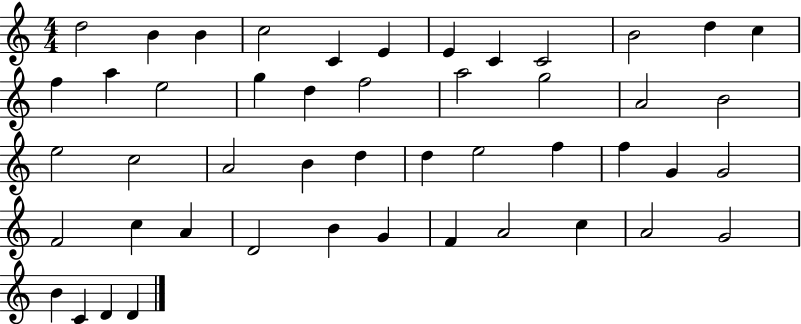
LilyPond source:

{
  \clef treble
  \numericTimeSignature
  \time 4/4
  \key c \major
  d''2 b'4 b'4 | c''2 c'4 e'4 | e'4 c'4 c'2 | b'2 d''4 c''4 | \break f''4 a''4 e''2 | g''4 d''4 f''2 | a''2 g''2 | a'2 b'2 | \break e''2 c''2 | a'2 b'4 d''4 | d''4 e''2 f''4 | f''4 g'4 g'2 | \break f'2 c''4 a'4 | d'2 b'4 g'4 | f'4 a'2 c''4 | a'2 g'2 | \break b'4 c'4 d'4 d'4 | \bar "|."
}